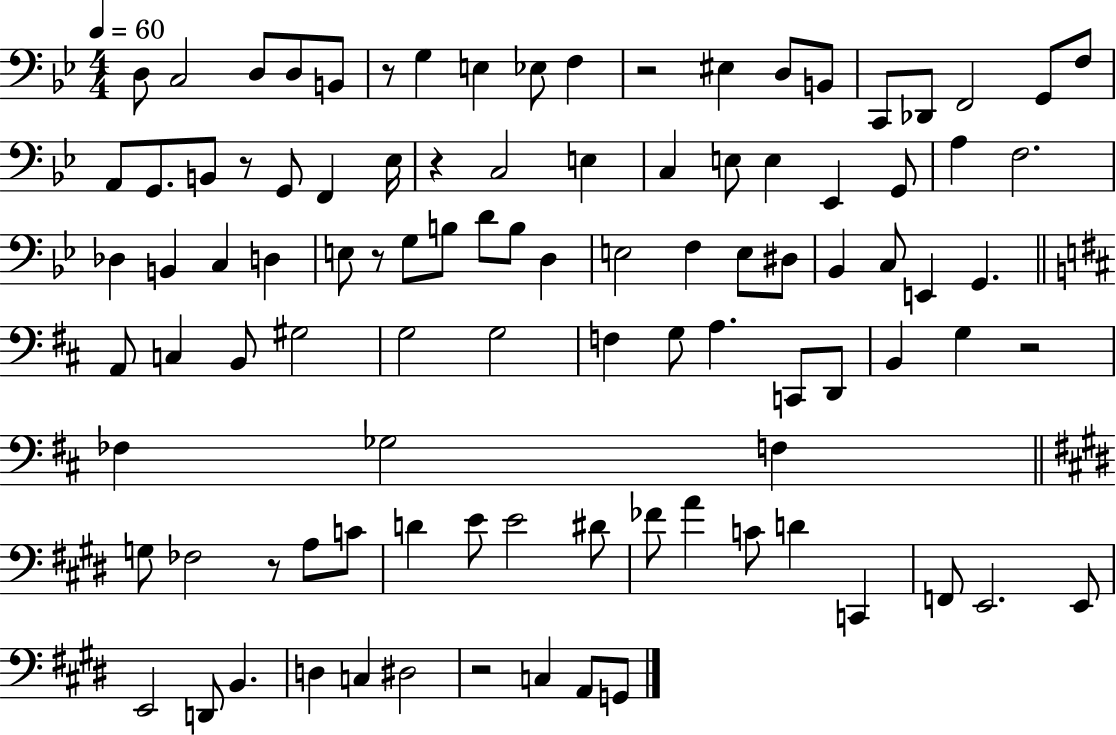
X:1
T:
M:4/4
L:1/8
Q:1/4=60
K:Bb clef=bass
D, C,4 D, D, =B,, | z G,2 =E,2 _E, F,2 | z4 ^E,2 D, =B,, | C,, _D,, F,,4 G,, F, |
A,, G,,3/2 =B,, z G,, F,,2 E,/2 | z2 C,4 =E,2 | C,2 =E, =E,2 _E,,2 G,, | A,2 F,6 |
_D,2 =B,,2 C,2 =D,2 | =E, z G, =B, D =B, D,2 | =E,4 F,2 =E, ^D, | B,,2 C, =E,,2 G,,3 ||
K:D clef=bass
A,, =C,2 B,, ^G,4 | G,4 G,4 | =F,2 G, A,3 =C,, D,, | B,,2 G,2 z4 |
_F,2 _G,4 =F,2 ||
K:E clef=bass
=G, _F,4 z A, =C | =D2 E E4 ^D | _F A2 =C =D2 =C,,2 | =F,, E,,6 E,, |
E,,4 =D,, B,,3 | =D,2 =C,2 ^D,4 | z4 =C,2 A,, =G,, |]